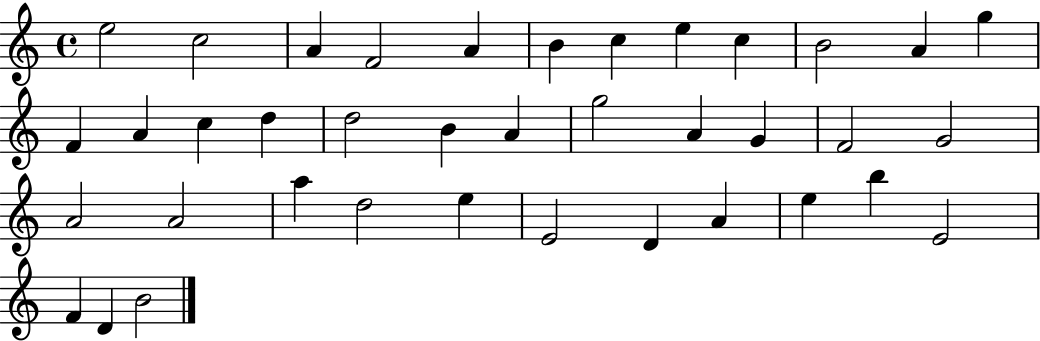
E5/h C5/h A4/q F4/h A4/q B4/q C5/q E5/q C5/q B4/h A4/q G5/q F4/q A4/q C5/q D5/q D5/h B4/q A4/q G5/h A4/q G4/q F4/h G4/h A4/h A4/h A5/q D5/h E5/q E4/h D4/q A4/q E5/q B5/q E4/h F4/q D4/q B4/h